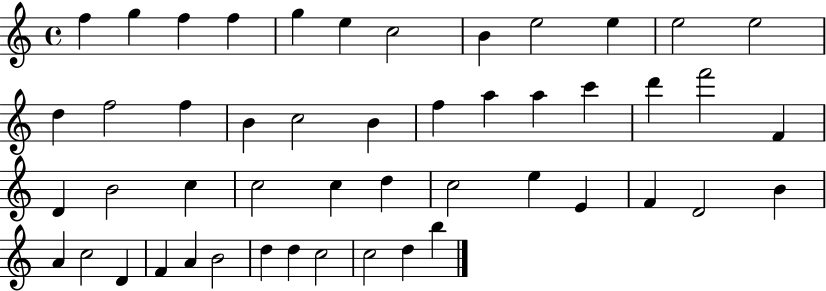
{
  \clef treble
  \time 4/4
  \defaultTimeSignature
  \key c \major
  f''4 g''4 f''4 f''4 | g''4 e''4 c''2 | b'4 e''2 e''4 | e''2 e''2 | \break d''4 f''2 f''4 | b'4 c''2 b'4 | f''4 a''4 a''4 c'''4 | d'''4 f'''2 f'4 | \break d'4 b'2 c''4 | c''2 c''4 d''4 | c''2 e''4 e'4 | f'4 d'2 b'4 | \break a'4 c''2 d'4 | f'4 a'4 b'2 | d''4 d''4 c''2 | c''2 d''4 b''4 | \break \bar "|."
}